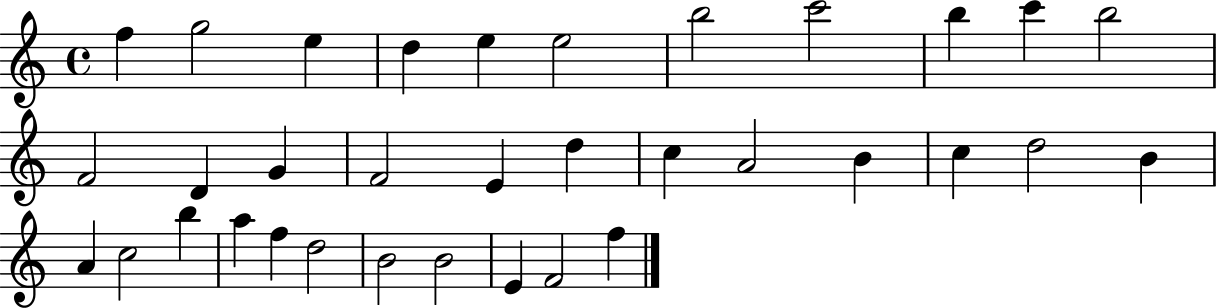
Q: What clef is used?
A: treble